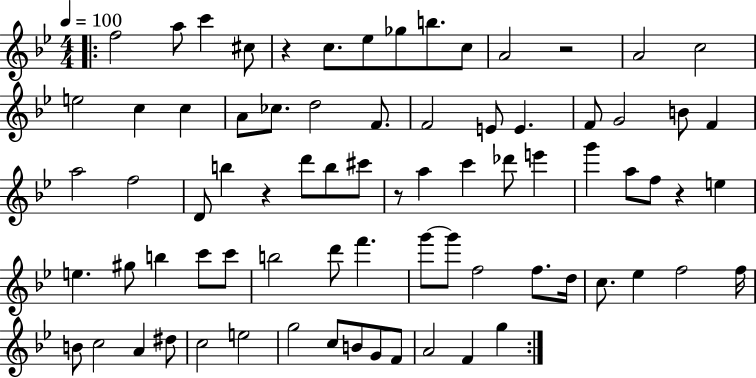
{
  \clef treble
  \numericTimeSignature
  \time 4/4
  \key bes \major
  \tempo 4 = 100
  \repeat volta 2 { \bar ".|:" f''2 a''8 c'''4 cis''8 | r4 c''8. ees''8 ges''8 b''8. c''8 | a'2 r2 | a'2 c''2 | \break e''2 c''4 c''4 | a'8 ces''8. d''2 f'8. | f'2 e'8 e'4. | f'8 g'2 b'8 f'4 | \break a''2 f''2 | d'8 b''4 r4 d'''8 b''8 cis'''8 | r8 a''4 c'''4 des'''8 e'''4 | g'''4 a''8 f''8 r4 e''4 | \break e''4. gis''8 b''4 c'''8 c'''8 | b''2 d'''8 f'''4. | g'''8~ g'''8 f''2 f''8. d''16 | c''8. ees''4 f''2 f''16 | \break b'8 c''2 a'4 dis''8 | c''2 e''2 | g''2 c''8 b'8 g'8 f'8 | a'2 f'4 g''4 | \break }
}